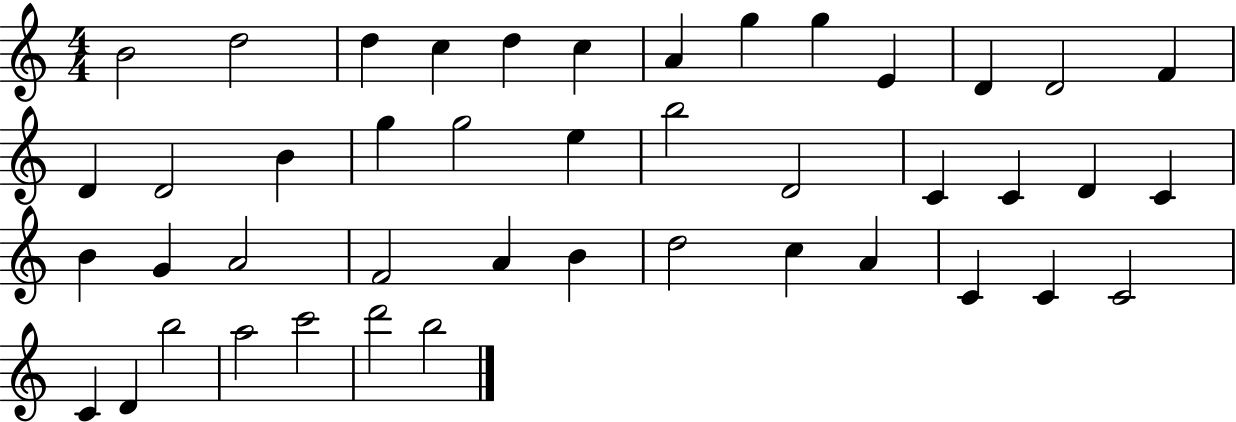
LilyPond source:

{
  \clef treble
  \numericTimeSignature
  \time 4/4
  \key c \major
  b'2 d''2 | d''4 c''4 d''4 c''4 | a'4 g''4 g''4 e'4 | d'4 d'2 f'4 | \break d'4 d'2 b'4 | g''4 g''2 e''4 | b''2 d'2 | c'4 c'4 d'4 c'4 | \break b'4 g'4 a'2 | f'2 a'4 b'4 | d''2 c''4 a'4 | c'4 c'4 c'2 | \break c'4 d'4 b''2 | a''2 c'''2 | d'''2 b''2 | \bar "|."
}